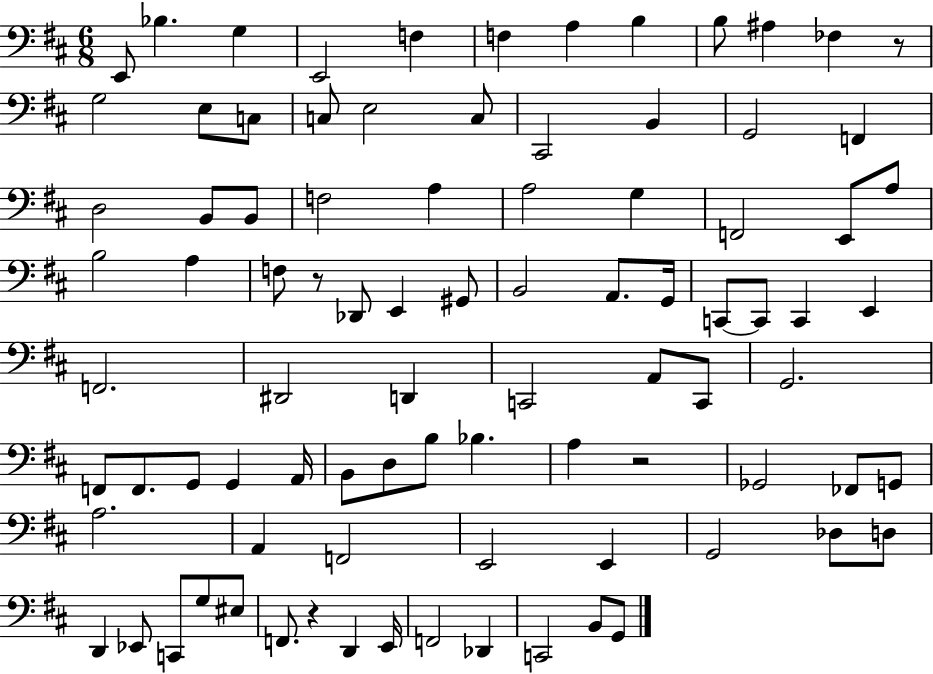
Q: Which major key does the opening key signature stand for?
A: D major